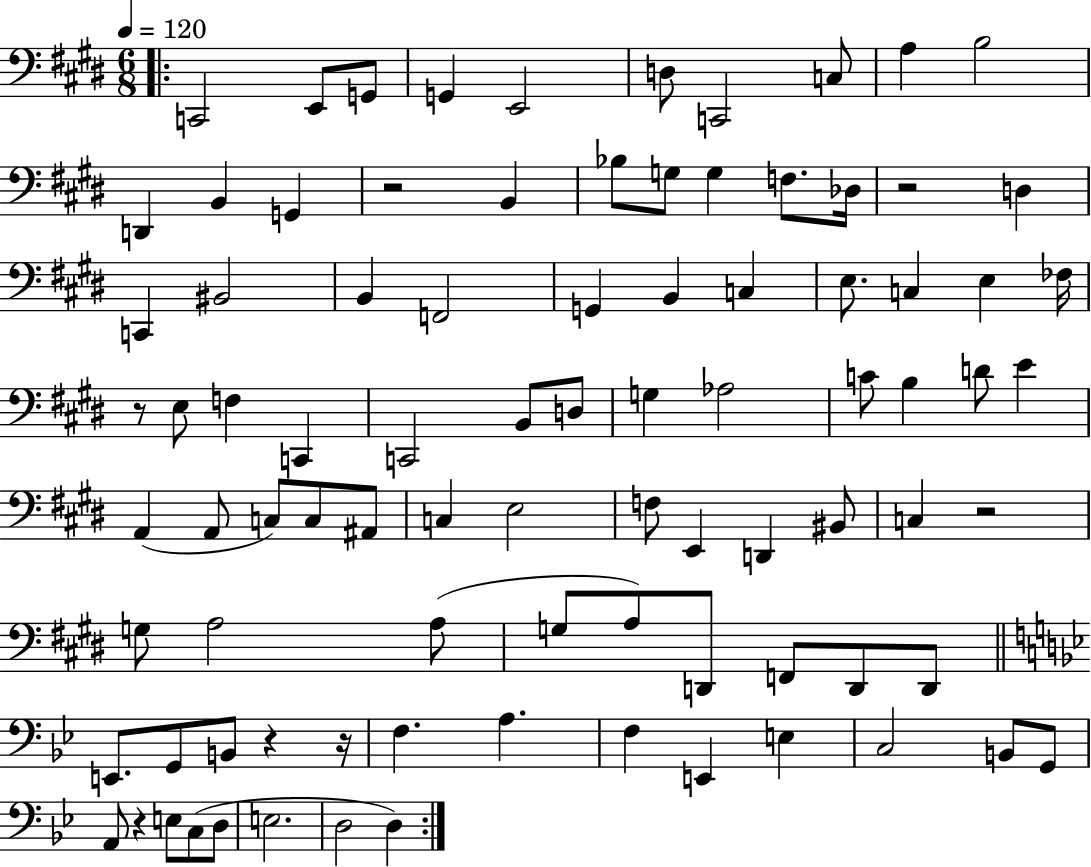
{
  \clef bass
  \numericTimeSignature
  \time 6/8
  \key e \major
  \tempo 4 = 120
  \repeat volta 2 { \bar ".|:" c,2 e,8 g,8 | g,4 e,2 | d8 c,2 c8 | a4 b2 | \break d,4 b,4 g,4 | r2 b,4 | bes8 g8 g4 f8. des16 | r2 d4 | \break c,4 bis,2 | b,4 f,2 | g,4 b,4 c4 | e8. c4 e4 fes16 | \break r8 e8 f4 c,4 | c,2 b,8 d8 | g4 aes2 | c'8 b4 d'8 e'4 | \break a,4( a,8 c8) c8 ais,8 | c4 e2 | f8 e,4 d,4 bis,8 | c4 r2 | \break g8 a2 a8( | g8 a8) d,8 f,8 d,8 d,8 | \bar "||" \break \key g \minor e,8. g,8 b,8 r4 r16 | f4. a4. | f4 e,4 e4 | c2 b,8 g,8 | \break a,8 r4 e8 c8( d8 | e2. | d2 d4) | }
}